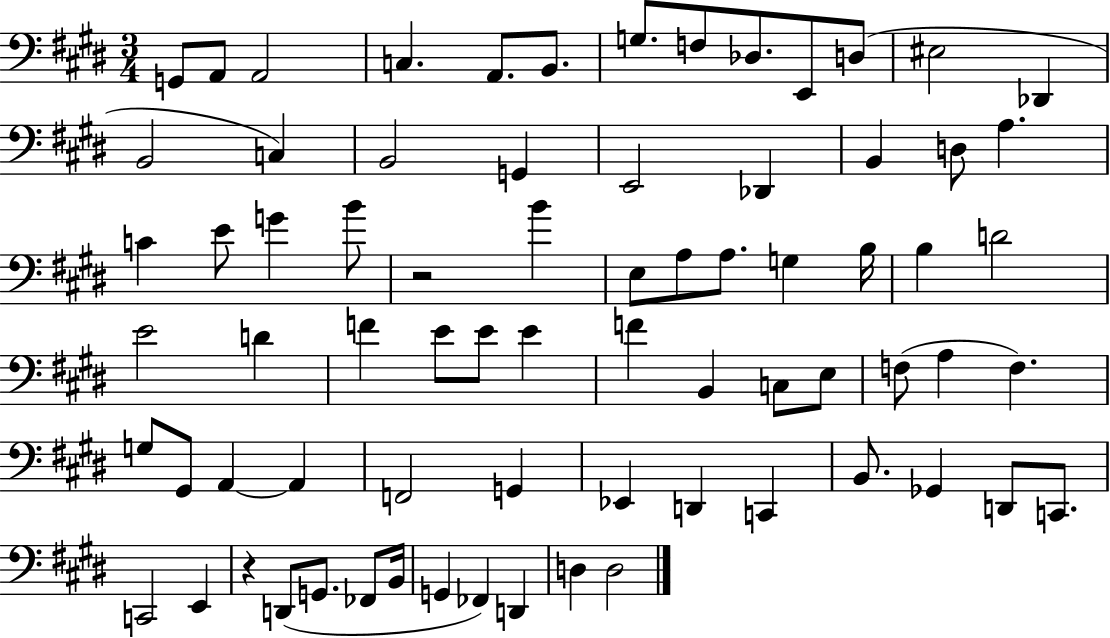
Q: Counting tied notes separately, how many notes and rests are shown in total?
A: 73